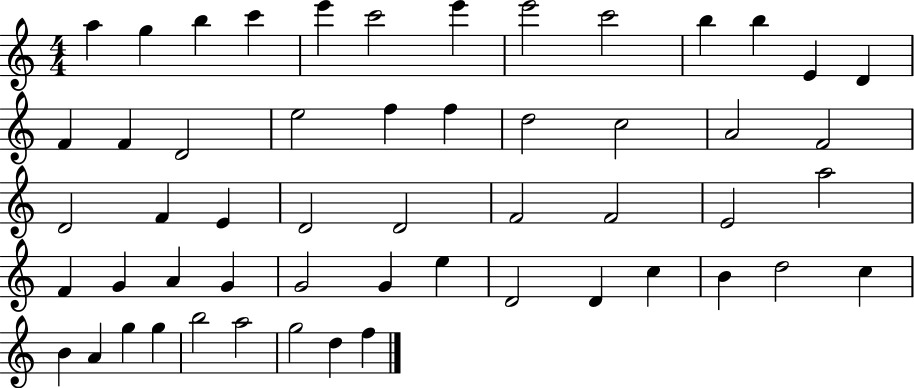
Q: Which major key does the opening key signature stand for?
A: C major